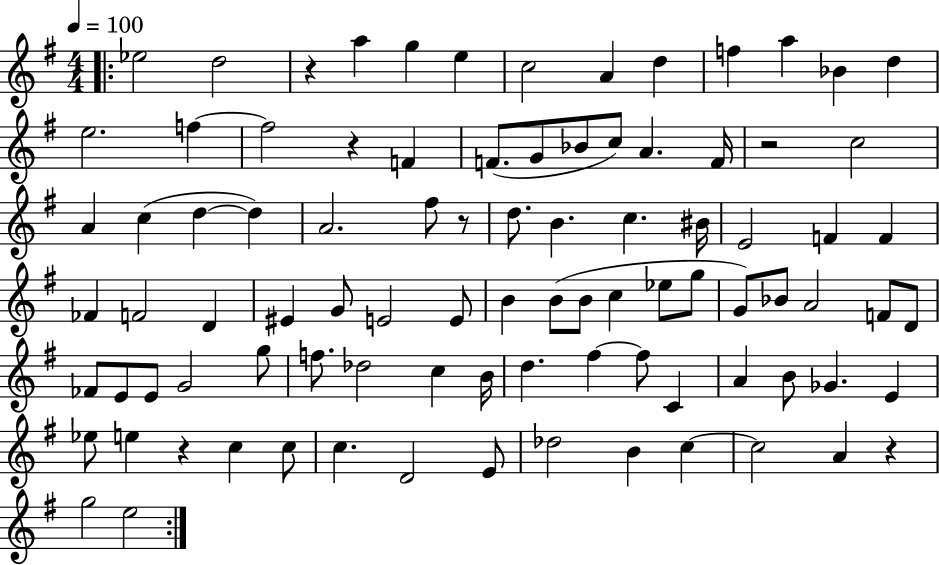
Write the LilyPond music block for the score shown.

{
  \clef treble
  \numericTimeSignature
  \time 4/4
  \key g \major
  \tempo 4 = 100
  \repeat volta 2 { \bar ".|:" ees''2 d''2 | r4 a''4 g''4 e''4 | c''2 a'4 d''4 | f''4 a''4 bes'4 d''4 | \break e''2. f''4~ | f''2 r4 f'4 | f'8.( g'8 bes'8 c''8) a'4. f'16 | r2 c''2 | \break a'4 c''4( d''4~ d''4) | a'2. fis''8 r8 | d''8. b'4. c''4. bis'16 | e'2 f'4 f'4 | \break fes'4 f'2 d'4 | eis'4 g'8 e'2 e'8 | b'4 b'8( b'8 c''4 ees''8 g''8 | g'8) bes'8 a'2 f'8 d'8 | \break fes'8 e'8 e'8 g'2 g''8 | f''8. des''2 c''4 b'16 | d''4. fis''4~ fis''8 c'4 | a'4 b'8 ges'4. e'4 | \break ees''8 e''4 r4 c''4 c''8 | c''4. d'2 e'8 | des''2 b'4 c''4~ | c''2 a'4 r4 | \break g''2 e''2 | }
}